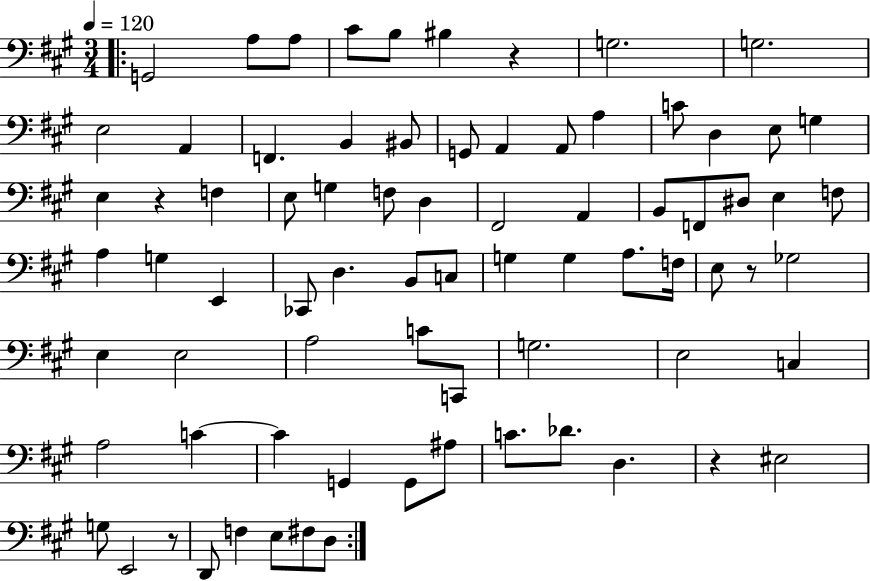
G2/h A3/e A3/e C#4/e B3/e B#3/q R/q G3/h. G3/h. E3/h A2/q F2/q. B2/q B#2/e G2/e A2/q A2/e A3/q C4/e D3/q E3/e G3/q E3/q R/q F3/q E3/e G3/q F3/e D3/q F#2/h A2/q B2/e F2/e D#3/e E3/q F3/e A3/q G3/q E2/q Cb2/e D3/q. B2/e C3/e G3/q G3/q A3/e. F3/s E3/e R/e Gb3/h E3/q E3/h A3/h C4/e C2/e G3/h. E3/h C3/q A3/h C4/q C4/q G2/q G2/e A#3/e C4/e. Db4/e. D3/q. R/q E#3/h G3/e E2/h R/e D2/e F3/q E3/e F#3/e D3/e